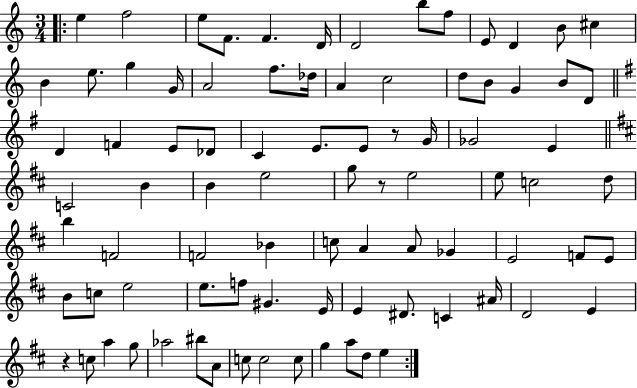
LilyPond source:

{
  \clef treble
  \numericTimeSignature
  \time 3/4
  \key c \major
  \repeat volta 2 { \bar ".|:" e''4 f''2 | e''8 f'8. f'4. d'16 | d'2 b''8 f''8 | e'8 d'4 b'8 cis''4 | \break b'4 e''8. g''4 g'16 | a'2 f''8. des''16 | a'4 c''2 | d''8 b'8 g'4 b'8 d'8 | \break \bar "||" \break \key e \minor d'4 f'4 e'8 des'8 | c'4 e'8. e'8 r8 g'16 | ges'2 e'4 | \bar "||" \break \key d \major c'2 b'4 | b'4 e''2 | g''8 r8 e''2 | e''8 c''2 d''8 | \break b''4 f'2 | f'2 bes'4 | c''8 a'4 a'8 ges'4 | e'2 f'8 e'8 | \break b'8 c''8 e''2 | e''8. f''8 gis'4. e'16 | e'4 dis'8. c'4 ais'16 | d'2 e'4 | \break r4 c''8 a''4 g''8 | aes''2 bis''8 a'8 | c''8 c''2 c''8 | g''4 a''8 d''8 e''4 | \break }
}